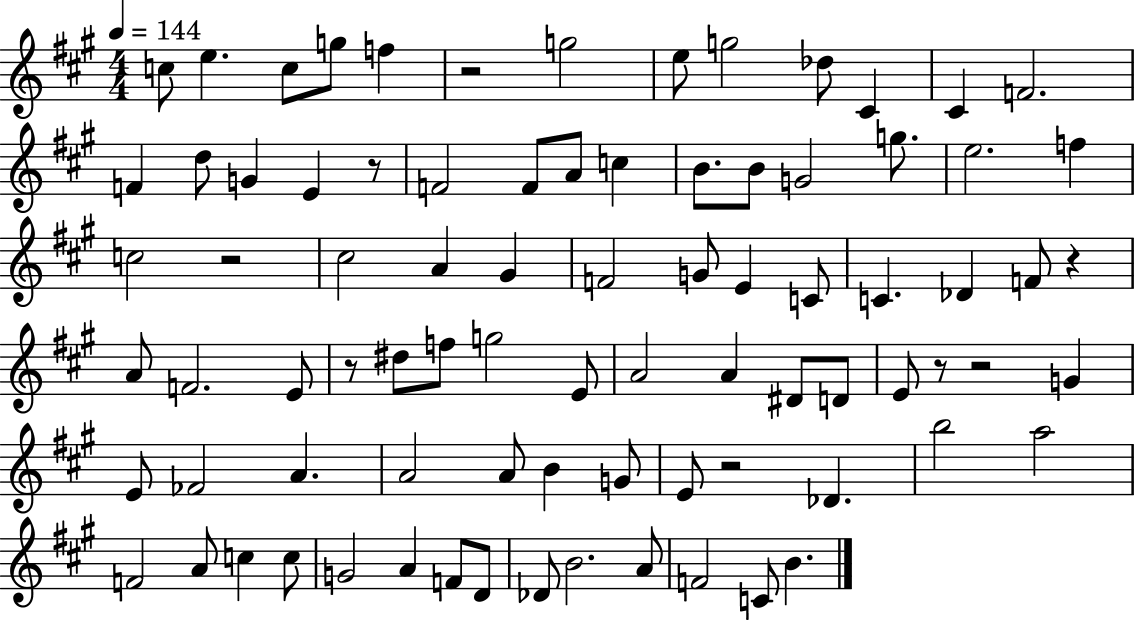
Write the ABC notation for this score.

X:1
T:
M:4/4
L:1/8
Q:1/4=144
K:A
=c e3 =c =g =f2 | z4 =g4 | e =g4 _d C2 | C2 =F6 |
=F2 d =G2 E2 z | =F4 =F A =c2 | B3/2 B =G4 =g3/2 | e6 =f2 |
=c4 z4 | c4 A2 G2 | =F4 =G E2 =C | =C3 _D2 =F z2 |
A =F6 E | z ^d =f =g4 E | A4 A2 ^D =D | E z z4 =G2 |
E _F4 A3 | A4 A B2 =G | E z4 _D3 | b4 a4 |
=F4 A =c2 =c | =G4 A2 =F D | _D B6 A | =F4 =C B3 |]